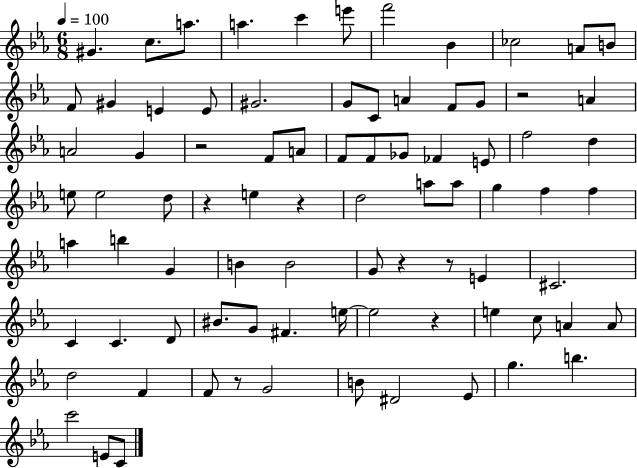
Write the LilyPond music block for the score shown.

{
  \clef treble
  \numericTimeSignature
  \time 6/8
  \key ees \major
  \tempo 4 = 100
  gis'4. c''8. a''8. | a''4. c'''4 e'''8 | f'''2 bes'4 | ces''2 a'8 b'8 | \break f'8 gis'4 e'4 e'8 | gis'2. | g'8 c'8 a'4 f'8 g'8 | r2 a'4 | \break a'2 g'4 | r2 f'8 a'8 | f'8 f'8 ges'8 fes'4 e'8 | f''2 d''4 | \break e''8 e''2 d''8 | r4 e''4 r4 | d''2 a''8 a''8 | g''4 f''4 f''4 | \break a''4 b''4 g'4 | b'4 b'2 | g'8 r4 r8 e'4 | cis'2. | \break c'4 c'4. d'8 | bis'8. g'8 fis'4. e''16~ | e''2 r4 | e''4 c''8 a'4 a'8 | \break d''2 f'4 | f'8 r8 g'2 | b'8 dis'2 ees'8 | g''4. b''4. | \break c'''2 e'8 c'8 | \bar "|."
}